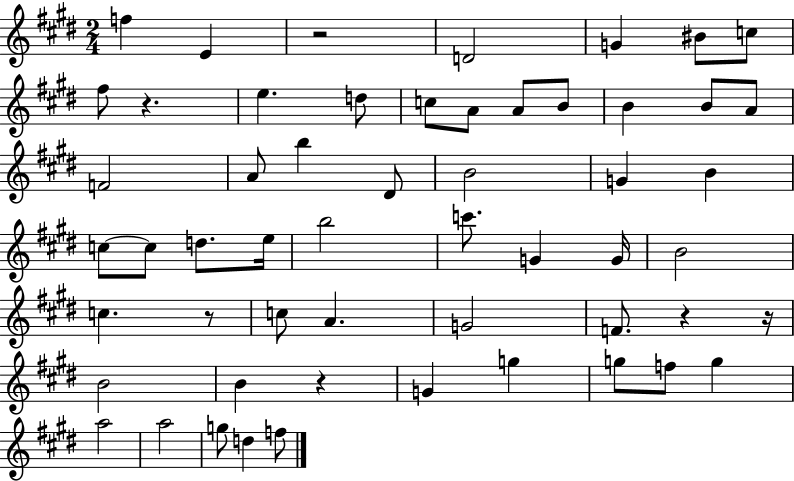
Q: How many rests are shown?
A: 6